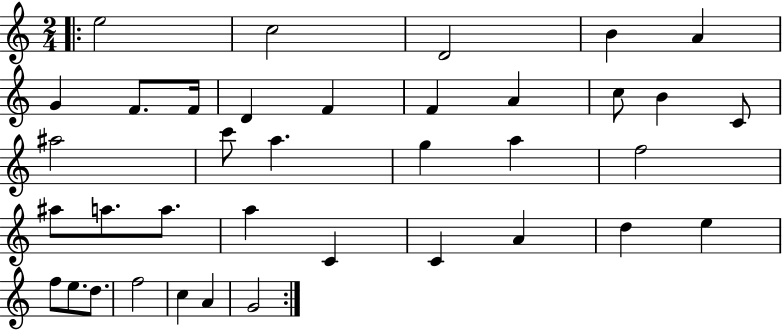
E5/h C5/h D4/h B4/q A4/q G4/q F4/e. F4/s D4/q F4/q F4/q A4/q C5/e B4/q C4/e A#5/h C6/e A5/q. G5/q A5/q F5/h A#5/e A5/e. A5/e. A5/q C4/q C4/q A4/q D5/q E5/q F5/e E5/e. D5/e. F5/h C5/q A4/q G4/h